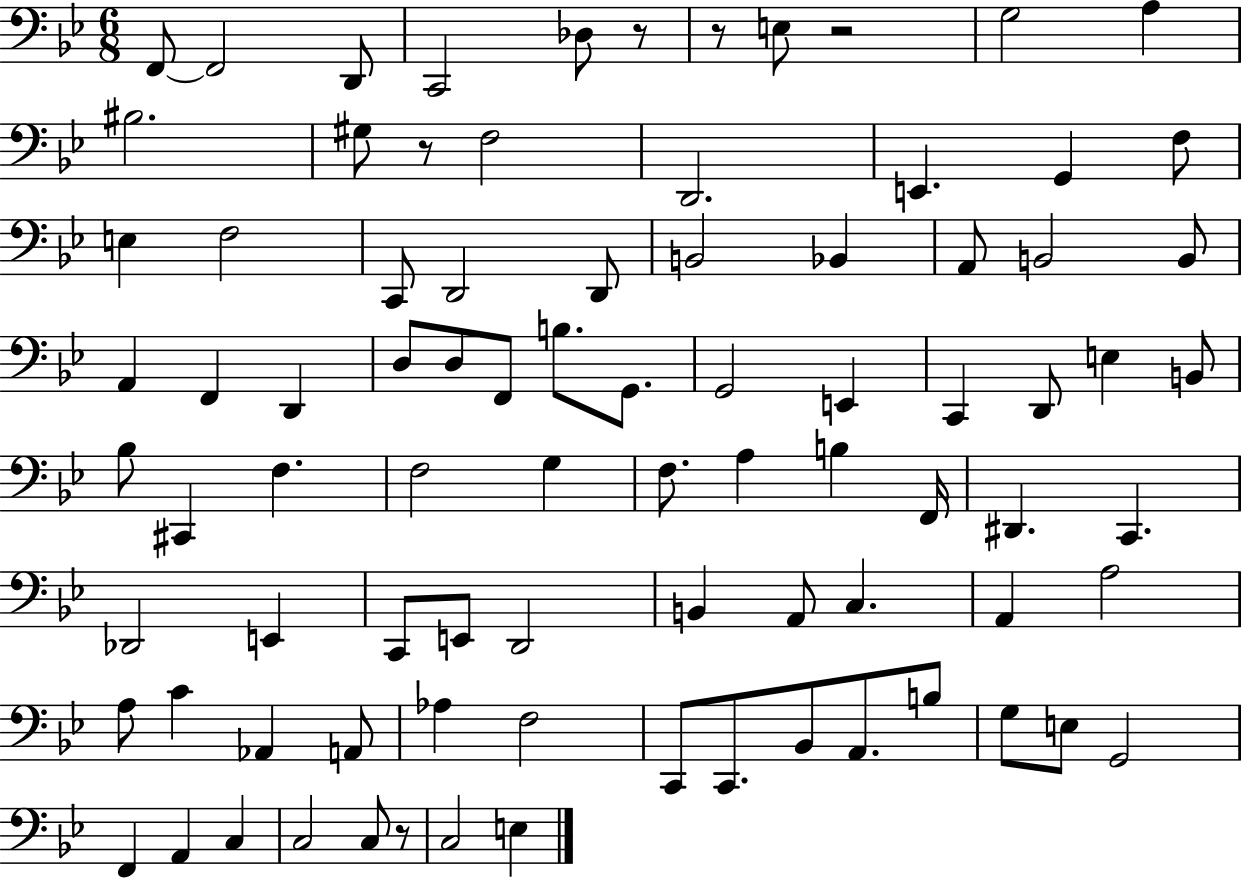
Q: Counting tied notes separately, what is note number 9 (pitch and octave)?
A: B#3